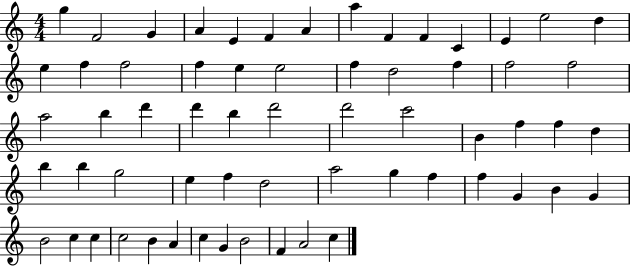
G5/q F4/h G4/q A4/q E4/q F4/q A4/q A5/q F4/q F4/q C4/q E4/q E5/h D5/q E5/q F5/q F5/h F5/q E5/q E5/h F5/q D5/h F5/q F5/h F5/h A5/h B5/q D6/q D6/q B5/q D6/h D6/h C6/h B4/q F5/q F5/q D5/q B5/q B5/q G5/h E5/q F5/q D5/h A5/h G5/q F5/q F5/q G4/q B4/q G4/q B4/h C5/q C5/q C5/h B4/q A4/q C5/q G4/q B4/h F4/q A4/h C5/q